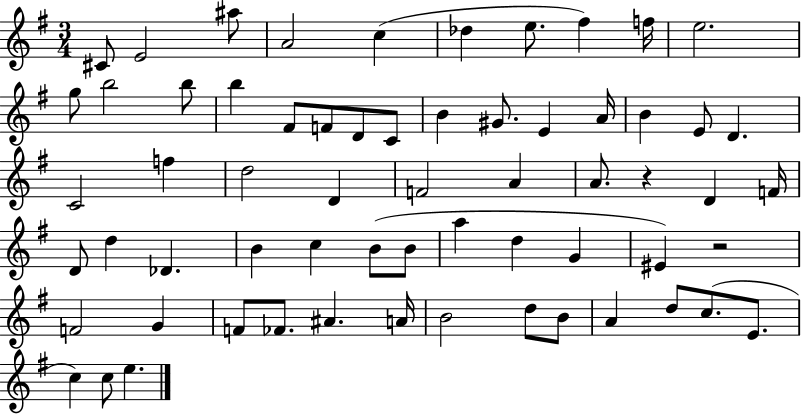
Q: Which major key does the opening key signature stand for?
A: G major